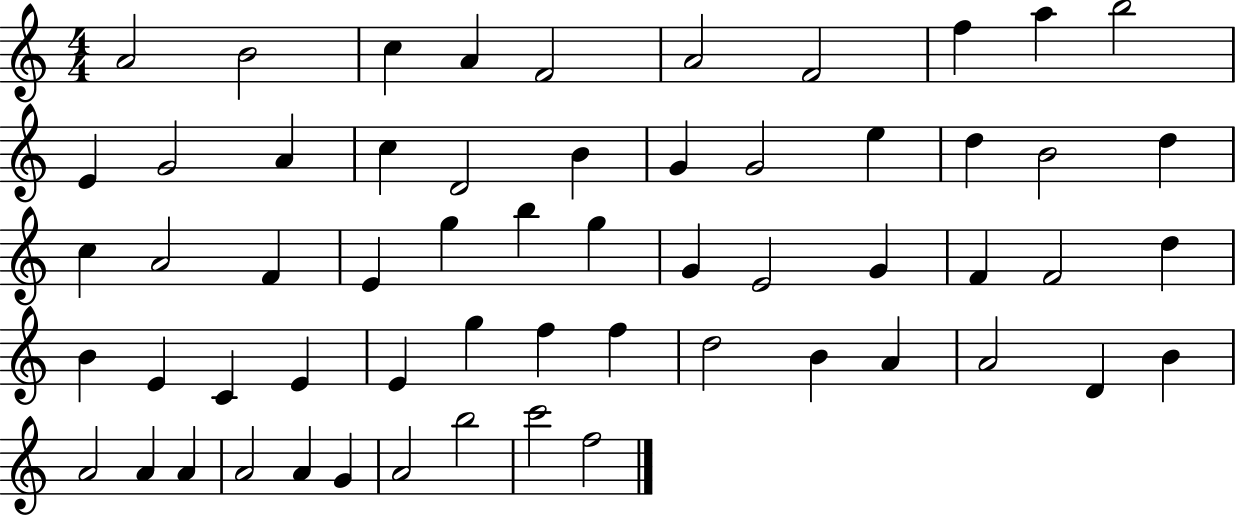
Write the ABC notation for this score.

X:1
T:
M:4/4
L:1/8
K:C
A4 B4 | c2 A2 F4 | A4 F4 | f2 a2 b4 |
E2 G4 A2 | c2 D4 B2 | G2 G4 e2 | d2 B4 d2 |
c2 A4 F2 | E2 g2 b2 g2 | G2 E4 G2 | F2 F4 d2 |
B2 E2 C2 E2 | E2 g2 f2 f2 | d4 B2 A2 | A4 D2 B2 |
A4 A2 A2 | A4 A2 G2 | A4 b4 | c'4 f4 |]